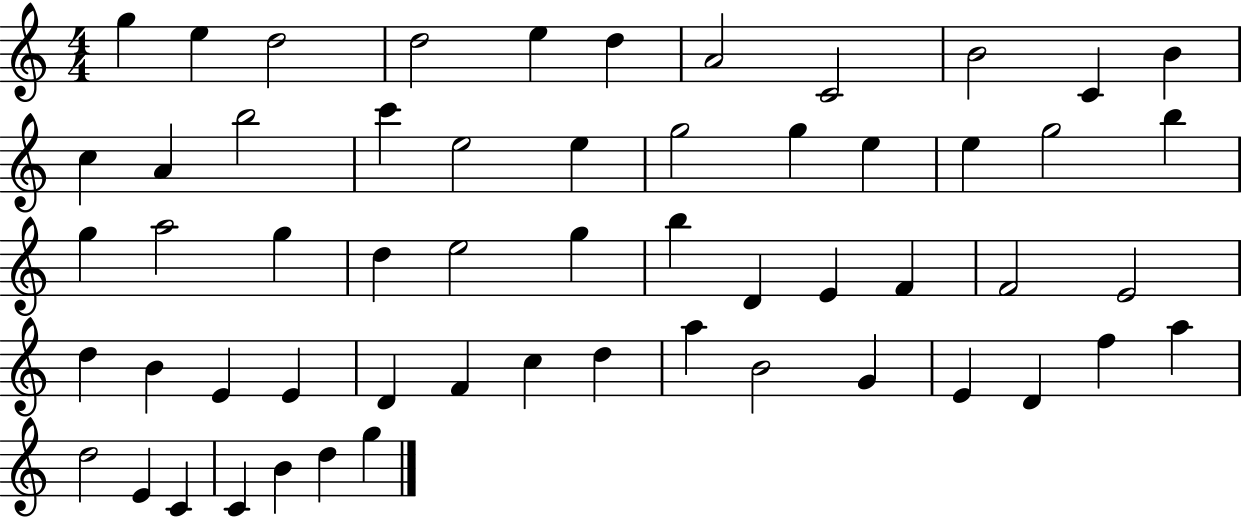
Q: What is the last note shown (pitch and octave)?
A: G5